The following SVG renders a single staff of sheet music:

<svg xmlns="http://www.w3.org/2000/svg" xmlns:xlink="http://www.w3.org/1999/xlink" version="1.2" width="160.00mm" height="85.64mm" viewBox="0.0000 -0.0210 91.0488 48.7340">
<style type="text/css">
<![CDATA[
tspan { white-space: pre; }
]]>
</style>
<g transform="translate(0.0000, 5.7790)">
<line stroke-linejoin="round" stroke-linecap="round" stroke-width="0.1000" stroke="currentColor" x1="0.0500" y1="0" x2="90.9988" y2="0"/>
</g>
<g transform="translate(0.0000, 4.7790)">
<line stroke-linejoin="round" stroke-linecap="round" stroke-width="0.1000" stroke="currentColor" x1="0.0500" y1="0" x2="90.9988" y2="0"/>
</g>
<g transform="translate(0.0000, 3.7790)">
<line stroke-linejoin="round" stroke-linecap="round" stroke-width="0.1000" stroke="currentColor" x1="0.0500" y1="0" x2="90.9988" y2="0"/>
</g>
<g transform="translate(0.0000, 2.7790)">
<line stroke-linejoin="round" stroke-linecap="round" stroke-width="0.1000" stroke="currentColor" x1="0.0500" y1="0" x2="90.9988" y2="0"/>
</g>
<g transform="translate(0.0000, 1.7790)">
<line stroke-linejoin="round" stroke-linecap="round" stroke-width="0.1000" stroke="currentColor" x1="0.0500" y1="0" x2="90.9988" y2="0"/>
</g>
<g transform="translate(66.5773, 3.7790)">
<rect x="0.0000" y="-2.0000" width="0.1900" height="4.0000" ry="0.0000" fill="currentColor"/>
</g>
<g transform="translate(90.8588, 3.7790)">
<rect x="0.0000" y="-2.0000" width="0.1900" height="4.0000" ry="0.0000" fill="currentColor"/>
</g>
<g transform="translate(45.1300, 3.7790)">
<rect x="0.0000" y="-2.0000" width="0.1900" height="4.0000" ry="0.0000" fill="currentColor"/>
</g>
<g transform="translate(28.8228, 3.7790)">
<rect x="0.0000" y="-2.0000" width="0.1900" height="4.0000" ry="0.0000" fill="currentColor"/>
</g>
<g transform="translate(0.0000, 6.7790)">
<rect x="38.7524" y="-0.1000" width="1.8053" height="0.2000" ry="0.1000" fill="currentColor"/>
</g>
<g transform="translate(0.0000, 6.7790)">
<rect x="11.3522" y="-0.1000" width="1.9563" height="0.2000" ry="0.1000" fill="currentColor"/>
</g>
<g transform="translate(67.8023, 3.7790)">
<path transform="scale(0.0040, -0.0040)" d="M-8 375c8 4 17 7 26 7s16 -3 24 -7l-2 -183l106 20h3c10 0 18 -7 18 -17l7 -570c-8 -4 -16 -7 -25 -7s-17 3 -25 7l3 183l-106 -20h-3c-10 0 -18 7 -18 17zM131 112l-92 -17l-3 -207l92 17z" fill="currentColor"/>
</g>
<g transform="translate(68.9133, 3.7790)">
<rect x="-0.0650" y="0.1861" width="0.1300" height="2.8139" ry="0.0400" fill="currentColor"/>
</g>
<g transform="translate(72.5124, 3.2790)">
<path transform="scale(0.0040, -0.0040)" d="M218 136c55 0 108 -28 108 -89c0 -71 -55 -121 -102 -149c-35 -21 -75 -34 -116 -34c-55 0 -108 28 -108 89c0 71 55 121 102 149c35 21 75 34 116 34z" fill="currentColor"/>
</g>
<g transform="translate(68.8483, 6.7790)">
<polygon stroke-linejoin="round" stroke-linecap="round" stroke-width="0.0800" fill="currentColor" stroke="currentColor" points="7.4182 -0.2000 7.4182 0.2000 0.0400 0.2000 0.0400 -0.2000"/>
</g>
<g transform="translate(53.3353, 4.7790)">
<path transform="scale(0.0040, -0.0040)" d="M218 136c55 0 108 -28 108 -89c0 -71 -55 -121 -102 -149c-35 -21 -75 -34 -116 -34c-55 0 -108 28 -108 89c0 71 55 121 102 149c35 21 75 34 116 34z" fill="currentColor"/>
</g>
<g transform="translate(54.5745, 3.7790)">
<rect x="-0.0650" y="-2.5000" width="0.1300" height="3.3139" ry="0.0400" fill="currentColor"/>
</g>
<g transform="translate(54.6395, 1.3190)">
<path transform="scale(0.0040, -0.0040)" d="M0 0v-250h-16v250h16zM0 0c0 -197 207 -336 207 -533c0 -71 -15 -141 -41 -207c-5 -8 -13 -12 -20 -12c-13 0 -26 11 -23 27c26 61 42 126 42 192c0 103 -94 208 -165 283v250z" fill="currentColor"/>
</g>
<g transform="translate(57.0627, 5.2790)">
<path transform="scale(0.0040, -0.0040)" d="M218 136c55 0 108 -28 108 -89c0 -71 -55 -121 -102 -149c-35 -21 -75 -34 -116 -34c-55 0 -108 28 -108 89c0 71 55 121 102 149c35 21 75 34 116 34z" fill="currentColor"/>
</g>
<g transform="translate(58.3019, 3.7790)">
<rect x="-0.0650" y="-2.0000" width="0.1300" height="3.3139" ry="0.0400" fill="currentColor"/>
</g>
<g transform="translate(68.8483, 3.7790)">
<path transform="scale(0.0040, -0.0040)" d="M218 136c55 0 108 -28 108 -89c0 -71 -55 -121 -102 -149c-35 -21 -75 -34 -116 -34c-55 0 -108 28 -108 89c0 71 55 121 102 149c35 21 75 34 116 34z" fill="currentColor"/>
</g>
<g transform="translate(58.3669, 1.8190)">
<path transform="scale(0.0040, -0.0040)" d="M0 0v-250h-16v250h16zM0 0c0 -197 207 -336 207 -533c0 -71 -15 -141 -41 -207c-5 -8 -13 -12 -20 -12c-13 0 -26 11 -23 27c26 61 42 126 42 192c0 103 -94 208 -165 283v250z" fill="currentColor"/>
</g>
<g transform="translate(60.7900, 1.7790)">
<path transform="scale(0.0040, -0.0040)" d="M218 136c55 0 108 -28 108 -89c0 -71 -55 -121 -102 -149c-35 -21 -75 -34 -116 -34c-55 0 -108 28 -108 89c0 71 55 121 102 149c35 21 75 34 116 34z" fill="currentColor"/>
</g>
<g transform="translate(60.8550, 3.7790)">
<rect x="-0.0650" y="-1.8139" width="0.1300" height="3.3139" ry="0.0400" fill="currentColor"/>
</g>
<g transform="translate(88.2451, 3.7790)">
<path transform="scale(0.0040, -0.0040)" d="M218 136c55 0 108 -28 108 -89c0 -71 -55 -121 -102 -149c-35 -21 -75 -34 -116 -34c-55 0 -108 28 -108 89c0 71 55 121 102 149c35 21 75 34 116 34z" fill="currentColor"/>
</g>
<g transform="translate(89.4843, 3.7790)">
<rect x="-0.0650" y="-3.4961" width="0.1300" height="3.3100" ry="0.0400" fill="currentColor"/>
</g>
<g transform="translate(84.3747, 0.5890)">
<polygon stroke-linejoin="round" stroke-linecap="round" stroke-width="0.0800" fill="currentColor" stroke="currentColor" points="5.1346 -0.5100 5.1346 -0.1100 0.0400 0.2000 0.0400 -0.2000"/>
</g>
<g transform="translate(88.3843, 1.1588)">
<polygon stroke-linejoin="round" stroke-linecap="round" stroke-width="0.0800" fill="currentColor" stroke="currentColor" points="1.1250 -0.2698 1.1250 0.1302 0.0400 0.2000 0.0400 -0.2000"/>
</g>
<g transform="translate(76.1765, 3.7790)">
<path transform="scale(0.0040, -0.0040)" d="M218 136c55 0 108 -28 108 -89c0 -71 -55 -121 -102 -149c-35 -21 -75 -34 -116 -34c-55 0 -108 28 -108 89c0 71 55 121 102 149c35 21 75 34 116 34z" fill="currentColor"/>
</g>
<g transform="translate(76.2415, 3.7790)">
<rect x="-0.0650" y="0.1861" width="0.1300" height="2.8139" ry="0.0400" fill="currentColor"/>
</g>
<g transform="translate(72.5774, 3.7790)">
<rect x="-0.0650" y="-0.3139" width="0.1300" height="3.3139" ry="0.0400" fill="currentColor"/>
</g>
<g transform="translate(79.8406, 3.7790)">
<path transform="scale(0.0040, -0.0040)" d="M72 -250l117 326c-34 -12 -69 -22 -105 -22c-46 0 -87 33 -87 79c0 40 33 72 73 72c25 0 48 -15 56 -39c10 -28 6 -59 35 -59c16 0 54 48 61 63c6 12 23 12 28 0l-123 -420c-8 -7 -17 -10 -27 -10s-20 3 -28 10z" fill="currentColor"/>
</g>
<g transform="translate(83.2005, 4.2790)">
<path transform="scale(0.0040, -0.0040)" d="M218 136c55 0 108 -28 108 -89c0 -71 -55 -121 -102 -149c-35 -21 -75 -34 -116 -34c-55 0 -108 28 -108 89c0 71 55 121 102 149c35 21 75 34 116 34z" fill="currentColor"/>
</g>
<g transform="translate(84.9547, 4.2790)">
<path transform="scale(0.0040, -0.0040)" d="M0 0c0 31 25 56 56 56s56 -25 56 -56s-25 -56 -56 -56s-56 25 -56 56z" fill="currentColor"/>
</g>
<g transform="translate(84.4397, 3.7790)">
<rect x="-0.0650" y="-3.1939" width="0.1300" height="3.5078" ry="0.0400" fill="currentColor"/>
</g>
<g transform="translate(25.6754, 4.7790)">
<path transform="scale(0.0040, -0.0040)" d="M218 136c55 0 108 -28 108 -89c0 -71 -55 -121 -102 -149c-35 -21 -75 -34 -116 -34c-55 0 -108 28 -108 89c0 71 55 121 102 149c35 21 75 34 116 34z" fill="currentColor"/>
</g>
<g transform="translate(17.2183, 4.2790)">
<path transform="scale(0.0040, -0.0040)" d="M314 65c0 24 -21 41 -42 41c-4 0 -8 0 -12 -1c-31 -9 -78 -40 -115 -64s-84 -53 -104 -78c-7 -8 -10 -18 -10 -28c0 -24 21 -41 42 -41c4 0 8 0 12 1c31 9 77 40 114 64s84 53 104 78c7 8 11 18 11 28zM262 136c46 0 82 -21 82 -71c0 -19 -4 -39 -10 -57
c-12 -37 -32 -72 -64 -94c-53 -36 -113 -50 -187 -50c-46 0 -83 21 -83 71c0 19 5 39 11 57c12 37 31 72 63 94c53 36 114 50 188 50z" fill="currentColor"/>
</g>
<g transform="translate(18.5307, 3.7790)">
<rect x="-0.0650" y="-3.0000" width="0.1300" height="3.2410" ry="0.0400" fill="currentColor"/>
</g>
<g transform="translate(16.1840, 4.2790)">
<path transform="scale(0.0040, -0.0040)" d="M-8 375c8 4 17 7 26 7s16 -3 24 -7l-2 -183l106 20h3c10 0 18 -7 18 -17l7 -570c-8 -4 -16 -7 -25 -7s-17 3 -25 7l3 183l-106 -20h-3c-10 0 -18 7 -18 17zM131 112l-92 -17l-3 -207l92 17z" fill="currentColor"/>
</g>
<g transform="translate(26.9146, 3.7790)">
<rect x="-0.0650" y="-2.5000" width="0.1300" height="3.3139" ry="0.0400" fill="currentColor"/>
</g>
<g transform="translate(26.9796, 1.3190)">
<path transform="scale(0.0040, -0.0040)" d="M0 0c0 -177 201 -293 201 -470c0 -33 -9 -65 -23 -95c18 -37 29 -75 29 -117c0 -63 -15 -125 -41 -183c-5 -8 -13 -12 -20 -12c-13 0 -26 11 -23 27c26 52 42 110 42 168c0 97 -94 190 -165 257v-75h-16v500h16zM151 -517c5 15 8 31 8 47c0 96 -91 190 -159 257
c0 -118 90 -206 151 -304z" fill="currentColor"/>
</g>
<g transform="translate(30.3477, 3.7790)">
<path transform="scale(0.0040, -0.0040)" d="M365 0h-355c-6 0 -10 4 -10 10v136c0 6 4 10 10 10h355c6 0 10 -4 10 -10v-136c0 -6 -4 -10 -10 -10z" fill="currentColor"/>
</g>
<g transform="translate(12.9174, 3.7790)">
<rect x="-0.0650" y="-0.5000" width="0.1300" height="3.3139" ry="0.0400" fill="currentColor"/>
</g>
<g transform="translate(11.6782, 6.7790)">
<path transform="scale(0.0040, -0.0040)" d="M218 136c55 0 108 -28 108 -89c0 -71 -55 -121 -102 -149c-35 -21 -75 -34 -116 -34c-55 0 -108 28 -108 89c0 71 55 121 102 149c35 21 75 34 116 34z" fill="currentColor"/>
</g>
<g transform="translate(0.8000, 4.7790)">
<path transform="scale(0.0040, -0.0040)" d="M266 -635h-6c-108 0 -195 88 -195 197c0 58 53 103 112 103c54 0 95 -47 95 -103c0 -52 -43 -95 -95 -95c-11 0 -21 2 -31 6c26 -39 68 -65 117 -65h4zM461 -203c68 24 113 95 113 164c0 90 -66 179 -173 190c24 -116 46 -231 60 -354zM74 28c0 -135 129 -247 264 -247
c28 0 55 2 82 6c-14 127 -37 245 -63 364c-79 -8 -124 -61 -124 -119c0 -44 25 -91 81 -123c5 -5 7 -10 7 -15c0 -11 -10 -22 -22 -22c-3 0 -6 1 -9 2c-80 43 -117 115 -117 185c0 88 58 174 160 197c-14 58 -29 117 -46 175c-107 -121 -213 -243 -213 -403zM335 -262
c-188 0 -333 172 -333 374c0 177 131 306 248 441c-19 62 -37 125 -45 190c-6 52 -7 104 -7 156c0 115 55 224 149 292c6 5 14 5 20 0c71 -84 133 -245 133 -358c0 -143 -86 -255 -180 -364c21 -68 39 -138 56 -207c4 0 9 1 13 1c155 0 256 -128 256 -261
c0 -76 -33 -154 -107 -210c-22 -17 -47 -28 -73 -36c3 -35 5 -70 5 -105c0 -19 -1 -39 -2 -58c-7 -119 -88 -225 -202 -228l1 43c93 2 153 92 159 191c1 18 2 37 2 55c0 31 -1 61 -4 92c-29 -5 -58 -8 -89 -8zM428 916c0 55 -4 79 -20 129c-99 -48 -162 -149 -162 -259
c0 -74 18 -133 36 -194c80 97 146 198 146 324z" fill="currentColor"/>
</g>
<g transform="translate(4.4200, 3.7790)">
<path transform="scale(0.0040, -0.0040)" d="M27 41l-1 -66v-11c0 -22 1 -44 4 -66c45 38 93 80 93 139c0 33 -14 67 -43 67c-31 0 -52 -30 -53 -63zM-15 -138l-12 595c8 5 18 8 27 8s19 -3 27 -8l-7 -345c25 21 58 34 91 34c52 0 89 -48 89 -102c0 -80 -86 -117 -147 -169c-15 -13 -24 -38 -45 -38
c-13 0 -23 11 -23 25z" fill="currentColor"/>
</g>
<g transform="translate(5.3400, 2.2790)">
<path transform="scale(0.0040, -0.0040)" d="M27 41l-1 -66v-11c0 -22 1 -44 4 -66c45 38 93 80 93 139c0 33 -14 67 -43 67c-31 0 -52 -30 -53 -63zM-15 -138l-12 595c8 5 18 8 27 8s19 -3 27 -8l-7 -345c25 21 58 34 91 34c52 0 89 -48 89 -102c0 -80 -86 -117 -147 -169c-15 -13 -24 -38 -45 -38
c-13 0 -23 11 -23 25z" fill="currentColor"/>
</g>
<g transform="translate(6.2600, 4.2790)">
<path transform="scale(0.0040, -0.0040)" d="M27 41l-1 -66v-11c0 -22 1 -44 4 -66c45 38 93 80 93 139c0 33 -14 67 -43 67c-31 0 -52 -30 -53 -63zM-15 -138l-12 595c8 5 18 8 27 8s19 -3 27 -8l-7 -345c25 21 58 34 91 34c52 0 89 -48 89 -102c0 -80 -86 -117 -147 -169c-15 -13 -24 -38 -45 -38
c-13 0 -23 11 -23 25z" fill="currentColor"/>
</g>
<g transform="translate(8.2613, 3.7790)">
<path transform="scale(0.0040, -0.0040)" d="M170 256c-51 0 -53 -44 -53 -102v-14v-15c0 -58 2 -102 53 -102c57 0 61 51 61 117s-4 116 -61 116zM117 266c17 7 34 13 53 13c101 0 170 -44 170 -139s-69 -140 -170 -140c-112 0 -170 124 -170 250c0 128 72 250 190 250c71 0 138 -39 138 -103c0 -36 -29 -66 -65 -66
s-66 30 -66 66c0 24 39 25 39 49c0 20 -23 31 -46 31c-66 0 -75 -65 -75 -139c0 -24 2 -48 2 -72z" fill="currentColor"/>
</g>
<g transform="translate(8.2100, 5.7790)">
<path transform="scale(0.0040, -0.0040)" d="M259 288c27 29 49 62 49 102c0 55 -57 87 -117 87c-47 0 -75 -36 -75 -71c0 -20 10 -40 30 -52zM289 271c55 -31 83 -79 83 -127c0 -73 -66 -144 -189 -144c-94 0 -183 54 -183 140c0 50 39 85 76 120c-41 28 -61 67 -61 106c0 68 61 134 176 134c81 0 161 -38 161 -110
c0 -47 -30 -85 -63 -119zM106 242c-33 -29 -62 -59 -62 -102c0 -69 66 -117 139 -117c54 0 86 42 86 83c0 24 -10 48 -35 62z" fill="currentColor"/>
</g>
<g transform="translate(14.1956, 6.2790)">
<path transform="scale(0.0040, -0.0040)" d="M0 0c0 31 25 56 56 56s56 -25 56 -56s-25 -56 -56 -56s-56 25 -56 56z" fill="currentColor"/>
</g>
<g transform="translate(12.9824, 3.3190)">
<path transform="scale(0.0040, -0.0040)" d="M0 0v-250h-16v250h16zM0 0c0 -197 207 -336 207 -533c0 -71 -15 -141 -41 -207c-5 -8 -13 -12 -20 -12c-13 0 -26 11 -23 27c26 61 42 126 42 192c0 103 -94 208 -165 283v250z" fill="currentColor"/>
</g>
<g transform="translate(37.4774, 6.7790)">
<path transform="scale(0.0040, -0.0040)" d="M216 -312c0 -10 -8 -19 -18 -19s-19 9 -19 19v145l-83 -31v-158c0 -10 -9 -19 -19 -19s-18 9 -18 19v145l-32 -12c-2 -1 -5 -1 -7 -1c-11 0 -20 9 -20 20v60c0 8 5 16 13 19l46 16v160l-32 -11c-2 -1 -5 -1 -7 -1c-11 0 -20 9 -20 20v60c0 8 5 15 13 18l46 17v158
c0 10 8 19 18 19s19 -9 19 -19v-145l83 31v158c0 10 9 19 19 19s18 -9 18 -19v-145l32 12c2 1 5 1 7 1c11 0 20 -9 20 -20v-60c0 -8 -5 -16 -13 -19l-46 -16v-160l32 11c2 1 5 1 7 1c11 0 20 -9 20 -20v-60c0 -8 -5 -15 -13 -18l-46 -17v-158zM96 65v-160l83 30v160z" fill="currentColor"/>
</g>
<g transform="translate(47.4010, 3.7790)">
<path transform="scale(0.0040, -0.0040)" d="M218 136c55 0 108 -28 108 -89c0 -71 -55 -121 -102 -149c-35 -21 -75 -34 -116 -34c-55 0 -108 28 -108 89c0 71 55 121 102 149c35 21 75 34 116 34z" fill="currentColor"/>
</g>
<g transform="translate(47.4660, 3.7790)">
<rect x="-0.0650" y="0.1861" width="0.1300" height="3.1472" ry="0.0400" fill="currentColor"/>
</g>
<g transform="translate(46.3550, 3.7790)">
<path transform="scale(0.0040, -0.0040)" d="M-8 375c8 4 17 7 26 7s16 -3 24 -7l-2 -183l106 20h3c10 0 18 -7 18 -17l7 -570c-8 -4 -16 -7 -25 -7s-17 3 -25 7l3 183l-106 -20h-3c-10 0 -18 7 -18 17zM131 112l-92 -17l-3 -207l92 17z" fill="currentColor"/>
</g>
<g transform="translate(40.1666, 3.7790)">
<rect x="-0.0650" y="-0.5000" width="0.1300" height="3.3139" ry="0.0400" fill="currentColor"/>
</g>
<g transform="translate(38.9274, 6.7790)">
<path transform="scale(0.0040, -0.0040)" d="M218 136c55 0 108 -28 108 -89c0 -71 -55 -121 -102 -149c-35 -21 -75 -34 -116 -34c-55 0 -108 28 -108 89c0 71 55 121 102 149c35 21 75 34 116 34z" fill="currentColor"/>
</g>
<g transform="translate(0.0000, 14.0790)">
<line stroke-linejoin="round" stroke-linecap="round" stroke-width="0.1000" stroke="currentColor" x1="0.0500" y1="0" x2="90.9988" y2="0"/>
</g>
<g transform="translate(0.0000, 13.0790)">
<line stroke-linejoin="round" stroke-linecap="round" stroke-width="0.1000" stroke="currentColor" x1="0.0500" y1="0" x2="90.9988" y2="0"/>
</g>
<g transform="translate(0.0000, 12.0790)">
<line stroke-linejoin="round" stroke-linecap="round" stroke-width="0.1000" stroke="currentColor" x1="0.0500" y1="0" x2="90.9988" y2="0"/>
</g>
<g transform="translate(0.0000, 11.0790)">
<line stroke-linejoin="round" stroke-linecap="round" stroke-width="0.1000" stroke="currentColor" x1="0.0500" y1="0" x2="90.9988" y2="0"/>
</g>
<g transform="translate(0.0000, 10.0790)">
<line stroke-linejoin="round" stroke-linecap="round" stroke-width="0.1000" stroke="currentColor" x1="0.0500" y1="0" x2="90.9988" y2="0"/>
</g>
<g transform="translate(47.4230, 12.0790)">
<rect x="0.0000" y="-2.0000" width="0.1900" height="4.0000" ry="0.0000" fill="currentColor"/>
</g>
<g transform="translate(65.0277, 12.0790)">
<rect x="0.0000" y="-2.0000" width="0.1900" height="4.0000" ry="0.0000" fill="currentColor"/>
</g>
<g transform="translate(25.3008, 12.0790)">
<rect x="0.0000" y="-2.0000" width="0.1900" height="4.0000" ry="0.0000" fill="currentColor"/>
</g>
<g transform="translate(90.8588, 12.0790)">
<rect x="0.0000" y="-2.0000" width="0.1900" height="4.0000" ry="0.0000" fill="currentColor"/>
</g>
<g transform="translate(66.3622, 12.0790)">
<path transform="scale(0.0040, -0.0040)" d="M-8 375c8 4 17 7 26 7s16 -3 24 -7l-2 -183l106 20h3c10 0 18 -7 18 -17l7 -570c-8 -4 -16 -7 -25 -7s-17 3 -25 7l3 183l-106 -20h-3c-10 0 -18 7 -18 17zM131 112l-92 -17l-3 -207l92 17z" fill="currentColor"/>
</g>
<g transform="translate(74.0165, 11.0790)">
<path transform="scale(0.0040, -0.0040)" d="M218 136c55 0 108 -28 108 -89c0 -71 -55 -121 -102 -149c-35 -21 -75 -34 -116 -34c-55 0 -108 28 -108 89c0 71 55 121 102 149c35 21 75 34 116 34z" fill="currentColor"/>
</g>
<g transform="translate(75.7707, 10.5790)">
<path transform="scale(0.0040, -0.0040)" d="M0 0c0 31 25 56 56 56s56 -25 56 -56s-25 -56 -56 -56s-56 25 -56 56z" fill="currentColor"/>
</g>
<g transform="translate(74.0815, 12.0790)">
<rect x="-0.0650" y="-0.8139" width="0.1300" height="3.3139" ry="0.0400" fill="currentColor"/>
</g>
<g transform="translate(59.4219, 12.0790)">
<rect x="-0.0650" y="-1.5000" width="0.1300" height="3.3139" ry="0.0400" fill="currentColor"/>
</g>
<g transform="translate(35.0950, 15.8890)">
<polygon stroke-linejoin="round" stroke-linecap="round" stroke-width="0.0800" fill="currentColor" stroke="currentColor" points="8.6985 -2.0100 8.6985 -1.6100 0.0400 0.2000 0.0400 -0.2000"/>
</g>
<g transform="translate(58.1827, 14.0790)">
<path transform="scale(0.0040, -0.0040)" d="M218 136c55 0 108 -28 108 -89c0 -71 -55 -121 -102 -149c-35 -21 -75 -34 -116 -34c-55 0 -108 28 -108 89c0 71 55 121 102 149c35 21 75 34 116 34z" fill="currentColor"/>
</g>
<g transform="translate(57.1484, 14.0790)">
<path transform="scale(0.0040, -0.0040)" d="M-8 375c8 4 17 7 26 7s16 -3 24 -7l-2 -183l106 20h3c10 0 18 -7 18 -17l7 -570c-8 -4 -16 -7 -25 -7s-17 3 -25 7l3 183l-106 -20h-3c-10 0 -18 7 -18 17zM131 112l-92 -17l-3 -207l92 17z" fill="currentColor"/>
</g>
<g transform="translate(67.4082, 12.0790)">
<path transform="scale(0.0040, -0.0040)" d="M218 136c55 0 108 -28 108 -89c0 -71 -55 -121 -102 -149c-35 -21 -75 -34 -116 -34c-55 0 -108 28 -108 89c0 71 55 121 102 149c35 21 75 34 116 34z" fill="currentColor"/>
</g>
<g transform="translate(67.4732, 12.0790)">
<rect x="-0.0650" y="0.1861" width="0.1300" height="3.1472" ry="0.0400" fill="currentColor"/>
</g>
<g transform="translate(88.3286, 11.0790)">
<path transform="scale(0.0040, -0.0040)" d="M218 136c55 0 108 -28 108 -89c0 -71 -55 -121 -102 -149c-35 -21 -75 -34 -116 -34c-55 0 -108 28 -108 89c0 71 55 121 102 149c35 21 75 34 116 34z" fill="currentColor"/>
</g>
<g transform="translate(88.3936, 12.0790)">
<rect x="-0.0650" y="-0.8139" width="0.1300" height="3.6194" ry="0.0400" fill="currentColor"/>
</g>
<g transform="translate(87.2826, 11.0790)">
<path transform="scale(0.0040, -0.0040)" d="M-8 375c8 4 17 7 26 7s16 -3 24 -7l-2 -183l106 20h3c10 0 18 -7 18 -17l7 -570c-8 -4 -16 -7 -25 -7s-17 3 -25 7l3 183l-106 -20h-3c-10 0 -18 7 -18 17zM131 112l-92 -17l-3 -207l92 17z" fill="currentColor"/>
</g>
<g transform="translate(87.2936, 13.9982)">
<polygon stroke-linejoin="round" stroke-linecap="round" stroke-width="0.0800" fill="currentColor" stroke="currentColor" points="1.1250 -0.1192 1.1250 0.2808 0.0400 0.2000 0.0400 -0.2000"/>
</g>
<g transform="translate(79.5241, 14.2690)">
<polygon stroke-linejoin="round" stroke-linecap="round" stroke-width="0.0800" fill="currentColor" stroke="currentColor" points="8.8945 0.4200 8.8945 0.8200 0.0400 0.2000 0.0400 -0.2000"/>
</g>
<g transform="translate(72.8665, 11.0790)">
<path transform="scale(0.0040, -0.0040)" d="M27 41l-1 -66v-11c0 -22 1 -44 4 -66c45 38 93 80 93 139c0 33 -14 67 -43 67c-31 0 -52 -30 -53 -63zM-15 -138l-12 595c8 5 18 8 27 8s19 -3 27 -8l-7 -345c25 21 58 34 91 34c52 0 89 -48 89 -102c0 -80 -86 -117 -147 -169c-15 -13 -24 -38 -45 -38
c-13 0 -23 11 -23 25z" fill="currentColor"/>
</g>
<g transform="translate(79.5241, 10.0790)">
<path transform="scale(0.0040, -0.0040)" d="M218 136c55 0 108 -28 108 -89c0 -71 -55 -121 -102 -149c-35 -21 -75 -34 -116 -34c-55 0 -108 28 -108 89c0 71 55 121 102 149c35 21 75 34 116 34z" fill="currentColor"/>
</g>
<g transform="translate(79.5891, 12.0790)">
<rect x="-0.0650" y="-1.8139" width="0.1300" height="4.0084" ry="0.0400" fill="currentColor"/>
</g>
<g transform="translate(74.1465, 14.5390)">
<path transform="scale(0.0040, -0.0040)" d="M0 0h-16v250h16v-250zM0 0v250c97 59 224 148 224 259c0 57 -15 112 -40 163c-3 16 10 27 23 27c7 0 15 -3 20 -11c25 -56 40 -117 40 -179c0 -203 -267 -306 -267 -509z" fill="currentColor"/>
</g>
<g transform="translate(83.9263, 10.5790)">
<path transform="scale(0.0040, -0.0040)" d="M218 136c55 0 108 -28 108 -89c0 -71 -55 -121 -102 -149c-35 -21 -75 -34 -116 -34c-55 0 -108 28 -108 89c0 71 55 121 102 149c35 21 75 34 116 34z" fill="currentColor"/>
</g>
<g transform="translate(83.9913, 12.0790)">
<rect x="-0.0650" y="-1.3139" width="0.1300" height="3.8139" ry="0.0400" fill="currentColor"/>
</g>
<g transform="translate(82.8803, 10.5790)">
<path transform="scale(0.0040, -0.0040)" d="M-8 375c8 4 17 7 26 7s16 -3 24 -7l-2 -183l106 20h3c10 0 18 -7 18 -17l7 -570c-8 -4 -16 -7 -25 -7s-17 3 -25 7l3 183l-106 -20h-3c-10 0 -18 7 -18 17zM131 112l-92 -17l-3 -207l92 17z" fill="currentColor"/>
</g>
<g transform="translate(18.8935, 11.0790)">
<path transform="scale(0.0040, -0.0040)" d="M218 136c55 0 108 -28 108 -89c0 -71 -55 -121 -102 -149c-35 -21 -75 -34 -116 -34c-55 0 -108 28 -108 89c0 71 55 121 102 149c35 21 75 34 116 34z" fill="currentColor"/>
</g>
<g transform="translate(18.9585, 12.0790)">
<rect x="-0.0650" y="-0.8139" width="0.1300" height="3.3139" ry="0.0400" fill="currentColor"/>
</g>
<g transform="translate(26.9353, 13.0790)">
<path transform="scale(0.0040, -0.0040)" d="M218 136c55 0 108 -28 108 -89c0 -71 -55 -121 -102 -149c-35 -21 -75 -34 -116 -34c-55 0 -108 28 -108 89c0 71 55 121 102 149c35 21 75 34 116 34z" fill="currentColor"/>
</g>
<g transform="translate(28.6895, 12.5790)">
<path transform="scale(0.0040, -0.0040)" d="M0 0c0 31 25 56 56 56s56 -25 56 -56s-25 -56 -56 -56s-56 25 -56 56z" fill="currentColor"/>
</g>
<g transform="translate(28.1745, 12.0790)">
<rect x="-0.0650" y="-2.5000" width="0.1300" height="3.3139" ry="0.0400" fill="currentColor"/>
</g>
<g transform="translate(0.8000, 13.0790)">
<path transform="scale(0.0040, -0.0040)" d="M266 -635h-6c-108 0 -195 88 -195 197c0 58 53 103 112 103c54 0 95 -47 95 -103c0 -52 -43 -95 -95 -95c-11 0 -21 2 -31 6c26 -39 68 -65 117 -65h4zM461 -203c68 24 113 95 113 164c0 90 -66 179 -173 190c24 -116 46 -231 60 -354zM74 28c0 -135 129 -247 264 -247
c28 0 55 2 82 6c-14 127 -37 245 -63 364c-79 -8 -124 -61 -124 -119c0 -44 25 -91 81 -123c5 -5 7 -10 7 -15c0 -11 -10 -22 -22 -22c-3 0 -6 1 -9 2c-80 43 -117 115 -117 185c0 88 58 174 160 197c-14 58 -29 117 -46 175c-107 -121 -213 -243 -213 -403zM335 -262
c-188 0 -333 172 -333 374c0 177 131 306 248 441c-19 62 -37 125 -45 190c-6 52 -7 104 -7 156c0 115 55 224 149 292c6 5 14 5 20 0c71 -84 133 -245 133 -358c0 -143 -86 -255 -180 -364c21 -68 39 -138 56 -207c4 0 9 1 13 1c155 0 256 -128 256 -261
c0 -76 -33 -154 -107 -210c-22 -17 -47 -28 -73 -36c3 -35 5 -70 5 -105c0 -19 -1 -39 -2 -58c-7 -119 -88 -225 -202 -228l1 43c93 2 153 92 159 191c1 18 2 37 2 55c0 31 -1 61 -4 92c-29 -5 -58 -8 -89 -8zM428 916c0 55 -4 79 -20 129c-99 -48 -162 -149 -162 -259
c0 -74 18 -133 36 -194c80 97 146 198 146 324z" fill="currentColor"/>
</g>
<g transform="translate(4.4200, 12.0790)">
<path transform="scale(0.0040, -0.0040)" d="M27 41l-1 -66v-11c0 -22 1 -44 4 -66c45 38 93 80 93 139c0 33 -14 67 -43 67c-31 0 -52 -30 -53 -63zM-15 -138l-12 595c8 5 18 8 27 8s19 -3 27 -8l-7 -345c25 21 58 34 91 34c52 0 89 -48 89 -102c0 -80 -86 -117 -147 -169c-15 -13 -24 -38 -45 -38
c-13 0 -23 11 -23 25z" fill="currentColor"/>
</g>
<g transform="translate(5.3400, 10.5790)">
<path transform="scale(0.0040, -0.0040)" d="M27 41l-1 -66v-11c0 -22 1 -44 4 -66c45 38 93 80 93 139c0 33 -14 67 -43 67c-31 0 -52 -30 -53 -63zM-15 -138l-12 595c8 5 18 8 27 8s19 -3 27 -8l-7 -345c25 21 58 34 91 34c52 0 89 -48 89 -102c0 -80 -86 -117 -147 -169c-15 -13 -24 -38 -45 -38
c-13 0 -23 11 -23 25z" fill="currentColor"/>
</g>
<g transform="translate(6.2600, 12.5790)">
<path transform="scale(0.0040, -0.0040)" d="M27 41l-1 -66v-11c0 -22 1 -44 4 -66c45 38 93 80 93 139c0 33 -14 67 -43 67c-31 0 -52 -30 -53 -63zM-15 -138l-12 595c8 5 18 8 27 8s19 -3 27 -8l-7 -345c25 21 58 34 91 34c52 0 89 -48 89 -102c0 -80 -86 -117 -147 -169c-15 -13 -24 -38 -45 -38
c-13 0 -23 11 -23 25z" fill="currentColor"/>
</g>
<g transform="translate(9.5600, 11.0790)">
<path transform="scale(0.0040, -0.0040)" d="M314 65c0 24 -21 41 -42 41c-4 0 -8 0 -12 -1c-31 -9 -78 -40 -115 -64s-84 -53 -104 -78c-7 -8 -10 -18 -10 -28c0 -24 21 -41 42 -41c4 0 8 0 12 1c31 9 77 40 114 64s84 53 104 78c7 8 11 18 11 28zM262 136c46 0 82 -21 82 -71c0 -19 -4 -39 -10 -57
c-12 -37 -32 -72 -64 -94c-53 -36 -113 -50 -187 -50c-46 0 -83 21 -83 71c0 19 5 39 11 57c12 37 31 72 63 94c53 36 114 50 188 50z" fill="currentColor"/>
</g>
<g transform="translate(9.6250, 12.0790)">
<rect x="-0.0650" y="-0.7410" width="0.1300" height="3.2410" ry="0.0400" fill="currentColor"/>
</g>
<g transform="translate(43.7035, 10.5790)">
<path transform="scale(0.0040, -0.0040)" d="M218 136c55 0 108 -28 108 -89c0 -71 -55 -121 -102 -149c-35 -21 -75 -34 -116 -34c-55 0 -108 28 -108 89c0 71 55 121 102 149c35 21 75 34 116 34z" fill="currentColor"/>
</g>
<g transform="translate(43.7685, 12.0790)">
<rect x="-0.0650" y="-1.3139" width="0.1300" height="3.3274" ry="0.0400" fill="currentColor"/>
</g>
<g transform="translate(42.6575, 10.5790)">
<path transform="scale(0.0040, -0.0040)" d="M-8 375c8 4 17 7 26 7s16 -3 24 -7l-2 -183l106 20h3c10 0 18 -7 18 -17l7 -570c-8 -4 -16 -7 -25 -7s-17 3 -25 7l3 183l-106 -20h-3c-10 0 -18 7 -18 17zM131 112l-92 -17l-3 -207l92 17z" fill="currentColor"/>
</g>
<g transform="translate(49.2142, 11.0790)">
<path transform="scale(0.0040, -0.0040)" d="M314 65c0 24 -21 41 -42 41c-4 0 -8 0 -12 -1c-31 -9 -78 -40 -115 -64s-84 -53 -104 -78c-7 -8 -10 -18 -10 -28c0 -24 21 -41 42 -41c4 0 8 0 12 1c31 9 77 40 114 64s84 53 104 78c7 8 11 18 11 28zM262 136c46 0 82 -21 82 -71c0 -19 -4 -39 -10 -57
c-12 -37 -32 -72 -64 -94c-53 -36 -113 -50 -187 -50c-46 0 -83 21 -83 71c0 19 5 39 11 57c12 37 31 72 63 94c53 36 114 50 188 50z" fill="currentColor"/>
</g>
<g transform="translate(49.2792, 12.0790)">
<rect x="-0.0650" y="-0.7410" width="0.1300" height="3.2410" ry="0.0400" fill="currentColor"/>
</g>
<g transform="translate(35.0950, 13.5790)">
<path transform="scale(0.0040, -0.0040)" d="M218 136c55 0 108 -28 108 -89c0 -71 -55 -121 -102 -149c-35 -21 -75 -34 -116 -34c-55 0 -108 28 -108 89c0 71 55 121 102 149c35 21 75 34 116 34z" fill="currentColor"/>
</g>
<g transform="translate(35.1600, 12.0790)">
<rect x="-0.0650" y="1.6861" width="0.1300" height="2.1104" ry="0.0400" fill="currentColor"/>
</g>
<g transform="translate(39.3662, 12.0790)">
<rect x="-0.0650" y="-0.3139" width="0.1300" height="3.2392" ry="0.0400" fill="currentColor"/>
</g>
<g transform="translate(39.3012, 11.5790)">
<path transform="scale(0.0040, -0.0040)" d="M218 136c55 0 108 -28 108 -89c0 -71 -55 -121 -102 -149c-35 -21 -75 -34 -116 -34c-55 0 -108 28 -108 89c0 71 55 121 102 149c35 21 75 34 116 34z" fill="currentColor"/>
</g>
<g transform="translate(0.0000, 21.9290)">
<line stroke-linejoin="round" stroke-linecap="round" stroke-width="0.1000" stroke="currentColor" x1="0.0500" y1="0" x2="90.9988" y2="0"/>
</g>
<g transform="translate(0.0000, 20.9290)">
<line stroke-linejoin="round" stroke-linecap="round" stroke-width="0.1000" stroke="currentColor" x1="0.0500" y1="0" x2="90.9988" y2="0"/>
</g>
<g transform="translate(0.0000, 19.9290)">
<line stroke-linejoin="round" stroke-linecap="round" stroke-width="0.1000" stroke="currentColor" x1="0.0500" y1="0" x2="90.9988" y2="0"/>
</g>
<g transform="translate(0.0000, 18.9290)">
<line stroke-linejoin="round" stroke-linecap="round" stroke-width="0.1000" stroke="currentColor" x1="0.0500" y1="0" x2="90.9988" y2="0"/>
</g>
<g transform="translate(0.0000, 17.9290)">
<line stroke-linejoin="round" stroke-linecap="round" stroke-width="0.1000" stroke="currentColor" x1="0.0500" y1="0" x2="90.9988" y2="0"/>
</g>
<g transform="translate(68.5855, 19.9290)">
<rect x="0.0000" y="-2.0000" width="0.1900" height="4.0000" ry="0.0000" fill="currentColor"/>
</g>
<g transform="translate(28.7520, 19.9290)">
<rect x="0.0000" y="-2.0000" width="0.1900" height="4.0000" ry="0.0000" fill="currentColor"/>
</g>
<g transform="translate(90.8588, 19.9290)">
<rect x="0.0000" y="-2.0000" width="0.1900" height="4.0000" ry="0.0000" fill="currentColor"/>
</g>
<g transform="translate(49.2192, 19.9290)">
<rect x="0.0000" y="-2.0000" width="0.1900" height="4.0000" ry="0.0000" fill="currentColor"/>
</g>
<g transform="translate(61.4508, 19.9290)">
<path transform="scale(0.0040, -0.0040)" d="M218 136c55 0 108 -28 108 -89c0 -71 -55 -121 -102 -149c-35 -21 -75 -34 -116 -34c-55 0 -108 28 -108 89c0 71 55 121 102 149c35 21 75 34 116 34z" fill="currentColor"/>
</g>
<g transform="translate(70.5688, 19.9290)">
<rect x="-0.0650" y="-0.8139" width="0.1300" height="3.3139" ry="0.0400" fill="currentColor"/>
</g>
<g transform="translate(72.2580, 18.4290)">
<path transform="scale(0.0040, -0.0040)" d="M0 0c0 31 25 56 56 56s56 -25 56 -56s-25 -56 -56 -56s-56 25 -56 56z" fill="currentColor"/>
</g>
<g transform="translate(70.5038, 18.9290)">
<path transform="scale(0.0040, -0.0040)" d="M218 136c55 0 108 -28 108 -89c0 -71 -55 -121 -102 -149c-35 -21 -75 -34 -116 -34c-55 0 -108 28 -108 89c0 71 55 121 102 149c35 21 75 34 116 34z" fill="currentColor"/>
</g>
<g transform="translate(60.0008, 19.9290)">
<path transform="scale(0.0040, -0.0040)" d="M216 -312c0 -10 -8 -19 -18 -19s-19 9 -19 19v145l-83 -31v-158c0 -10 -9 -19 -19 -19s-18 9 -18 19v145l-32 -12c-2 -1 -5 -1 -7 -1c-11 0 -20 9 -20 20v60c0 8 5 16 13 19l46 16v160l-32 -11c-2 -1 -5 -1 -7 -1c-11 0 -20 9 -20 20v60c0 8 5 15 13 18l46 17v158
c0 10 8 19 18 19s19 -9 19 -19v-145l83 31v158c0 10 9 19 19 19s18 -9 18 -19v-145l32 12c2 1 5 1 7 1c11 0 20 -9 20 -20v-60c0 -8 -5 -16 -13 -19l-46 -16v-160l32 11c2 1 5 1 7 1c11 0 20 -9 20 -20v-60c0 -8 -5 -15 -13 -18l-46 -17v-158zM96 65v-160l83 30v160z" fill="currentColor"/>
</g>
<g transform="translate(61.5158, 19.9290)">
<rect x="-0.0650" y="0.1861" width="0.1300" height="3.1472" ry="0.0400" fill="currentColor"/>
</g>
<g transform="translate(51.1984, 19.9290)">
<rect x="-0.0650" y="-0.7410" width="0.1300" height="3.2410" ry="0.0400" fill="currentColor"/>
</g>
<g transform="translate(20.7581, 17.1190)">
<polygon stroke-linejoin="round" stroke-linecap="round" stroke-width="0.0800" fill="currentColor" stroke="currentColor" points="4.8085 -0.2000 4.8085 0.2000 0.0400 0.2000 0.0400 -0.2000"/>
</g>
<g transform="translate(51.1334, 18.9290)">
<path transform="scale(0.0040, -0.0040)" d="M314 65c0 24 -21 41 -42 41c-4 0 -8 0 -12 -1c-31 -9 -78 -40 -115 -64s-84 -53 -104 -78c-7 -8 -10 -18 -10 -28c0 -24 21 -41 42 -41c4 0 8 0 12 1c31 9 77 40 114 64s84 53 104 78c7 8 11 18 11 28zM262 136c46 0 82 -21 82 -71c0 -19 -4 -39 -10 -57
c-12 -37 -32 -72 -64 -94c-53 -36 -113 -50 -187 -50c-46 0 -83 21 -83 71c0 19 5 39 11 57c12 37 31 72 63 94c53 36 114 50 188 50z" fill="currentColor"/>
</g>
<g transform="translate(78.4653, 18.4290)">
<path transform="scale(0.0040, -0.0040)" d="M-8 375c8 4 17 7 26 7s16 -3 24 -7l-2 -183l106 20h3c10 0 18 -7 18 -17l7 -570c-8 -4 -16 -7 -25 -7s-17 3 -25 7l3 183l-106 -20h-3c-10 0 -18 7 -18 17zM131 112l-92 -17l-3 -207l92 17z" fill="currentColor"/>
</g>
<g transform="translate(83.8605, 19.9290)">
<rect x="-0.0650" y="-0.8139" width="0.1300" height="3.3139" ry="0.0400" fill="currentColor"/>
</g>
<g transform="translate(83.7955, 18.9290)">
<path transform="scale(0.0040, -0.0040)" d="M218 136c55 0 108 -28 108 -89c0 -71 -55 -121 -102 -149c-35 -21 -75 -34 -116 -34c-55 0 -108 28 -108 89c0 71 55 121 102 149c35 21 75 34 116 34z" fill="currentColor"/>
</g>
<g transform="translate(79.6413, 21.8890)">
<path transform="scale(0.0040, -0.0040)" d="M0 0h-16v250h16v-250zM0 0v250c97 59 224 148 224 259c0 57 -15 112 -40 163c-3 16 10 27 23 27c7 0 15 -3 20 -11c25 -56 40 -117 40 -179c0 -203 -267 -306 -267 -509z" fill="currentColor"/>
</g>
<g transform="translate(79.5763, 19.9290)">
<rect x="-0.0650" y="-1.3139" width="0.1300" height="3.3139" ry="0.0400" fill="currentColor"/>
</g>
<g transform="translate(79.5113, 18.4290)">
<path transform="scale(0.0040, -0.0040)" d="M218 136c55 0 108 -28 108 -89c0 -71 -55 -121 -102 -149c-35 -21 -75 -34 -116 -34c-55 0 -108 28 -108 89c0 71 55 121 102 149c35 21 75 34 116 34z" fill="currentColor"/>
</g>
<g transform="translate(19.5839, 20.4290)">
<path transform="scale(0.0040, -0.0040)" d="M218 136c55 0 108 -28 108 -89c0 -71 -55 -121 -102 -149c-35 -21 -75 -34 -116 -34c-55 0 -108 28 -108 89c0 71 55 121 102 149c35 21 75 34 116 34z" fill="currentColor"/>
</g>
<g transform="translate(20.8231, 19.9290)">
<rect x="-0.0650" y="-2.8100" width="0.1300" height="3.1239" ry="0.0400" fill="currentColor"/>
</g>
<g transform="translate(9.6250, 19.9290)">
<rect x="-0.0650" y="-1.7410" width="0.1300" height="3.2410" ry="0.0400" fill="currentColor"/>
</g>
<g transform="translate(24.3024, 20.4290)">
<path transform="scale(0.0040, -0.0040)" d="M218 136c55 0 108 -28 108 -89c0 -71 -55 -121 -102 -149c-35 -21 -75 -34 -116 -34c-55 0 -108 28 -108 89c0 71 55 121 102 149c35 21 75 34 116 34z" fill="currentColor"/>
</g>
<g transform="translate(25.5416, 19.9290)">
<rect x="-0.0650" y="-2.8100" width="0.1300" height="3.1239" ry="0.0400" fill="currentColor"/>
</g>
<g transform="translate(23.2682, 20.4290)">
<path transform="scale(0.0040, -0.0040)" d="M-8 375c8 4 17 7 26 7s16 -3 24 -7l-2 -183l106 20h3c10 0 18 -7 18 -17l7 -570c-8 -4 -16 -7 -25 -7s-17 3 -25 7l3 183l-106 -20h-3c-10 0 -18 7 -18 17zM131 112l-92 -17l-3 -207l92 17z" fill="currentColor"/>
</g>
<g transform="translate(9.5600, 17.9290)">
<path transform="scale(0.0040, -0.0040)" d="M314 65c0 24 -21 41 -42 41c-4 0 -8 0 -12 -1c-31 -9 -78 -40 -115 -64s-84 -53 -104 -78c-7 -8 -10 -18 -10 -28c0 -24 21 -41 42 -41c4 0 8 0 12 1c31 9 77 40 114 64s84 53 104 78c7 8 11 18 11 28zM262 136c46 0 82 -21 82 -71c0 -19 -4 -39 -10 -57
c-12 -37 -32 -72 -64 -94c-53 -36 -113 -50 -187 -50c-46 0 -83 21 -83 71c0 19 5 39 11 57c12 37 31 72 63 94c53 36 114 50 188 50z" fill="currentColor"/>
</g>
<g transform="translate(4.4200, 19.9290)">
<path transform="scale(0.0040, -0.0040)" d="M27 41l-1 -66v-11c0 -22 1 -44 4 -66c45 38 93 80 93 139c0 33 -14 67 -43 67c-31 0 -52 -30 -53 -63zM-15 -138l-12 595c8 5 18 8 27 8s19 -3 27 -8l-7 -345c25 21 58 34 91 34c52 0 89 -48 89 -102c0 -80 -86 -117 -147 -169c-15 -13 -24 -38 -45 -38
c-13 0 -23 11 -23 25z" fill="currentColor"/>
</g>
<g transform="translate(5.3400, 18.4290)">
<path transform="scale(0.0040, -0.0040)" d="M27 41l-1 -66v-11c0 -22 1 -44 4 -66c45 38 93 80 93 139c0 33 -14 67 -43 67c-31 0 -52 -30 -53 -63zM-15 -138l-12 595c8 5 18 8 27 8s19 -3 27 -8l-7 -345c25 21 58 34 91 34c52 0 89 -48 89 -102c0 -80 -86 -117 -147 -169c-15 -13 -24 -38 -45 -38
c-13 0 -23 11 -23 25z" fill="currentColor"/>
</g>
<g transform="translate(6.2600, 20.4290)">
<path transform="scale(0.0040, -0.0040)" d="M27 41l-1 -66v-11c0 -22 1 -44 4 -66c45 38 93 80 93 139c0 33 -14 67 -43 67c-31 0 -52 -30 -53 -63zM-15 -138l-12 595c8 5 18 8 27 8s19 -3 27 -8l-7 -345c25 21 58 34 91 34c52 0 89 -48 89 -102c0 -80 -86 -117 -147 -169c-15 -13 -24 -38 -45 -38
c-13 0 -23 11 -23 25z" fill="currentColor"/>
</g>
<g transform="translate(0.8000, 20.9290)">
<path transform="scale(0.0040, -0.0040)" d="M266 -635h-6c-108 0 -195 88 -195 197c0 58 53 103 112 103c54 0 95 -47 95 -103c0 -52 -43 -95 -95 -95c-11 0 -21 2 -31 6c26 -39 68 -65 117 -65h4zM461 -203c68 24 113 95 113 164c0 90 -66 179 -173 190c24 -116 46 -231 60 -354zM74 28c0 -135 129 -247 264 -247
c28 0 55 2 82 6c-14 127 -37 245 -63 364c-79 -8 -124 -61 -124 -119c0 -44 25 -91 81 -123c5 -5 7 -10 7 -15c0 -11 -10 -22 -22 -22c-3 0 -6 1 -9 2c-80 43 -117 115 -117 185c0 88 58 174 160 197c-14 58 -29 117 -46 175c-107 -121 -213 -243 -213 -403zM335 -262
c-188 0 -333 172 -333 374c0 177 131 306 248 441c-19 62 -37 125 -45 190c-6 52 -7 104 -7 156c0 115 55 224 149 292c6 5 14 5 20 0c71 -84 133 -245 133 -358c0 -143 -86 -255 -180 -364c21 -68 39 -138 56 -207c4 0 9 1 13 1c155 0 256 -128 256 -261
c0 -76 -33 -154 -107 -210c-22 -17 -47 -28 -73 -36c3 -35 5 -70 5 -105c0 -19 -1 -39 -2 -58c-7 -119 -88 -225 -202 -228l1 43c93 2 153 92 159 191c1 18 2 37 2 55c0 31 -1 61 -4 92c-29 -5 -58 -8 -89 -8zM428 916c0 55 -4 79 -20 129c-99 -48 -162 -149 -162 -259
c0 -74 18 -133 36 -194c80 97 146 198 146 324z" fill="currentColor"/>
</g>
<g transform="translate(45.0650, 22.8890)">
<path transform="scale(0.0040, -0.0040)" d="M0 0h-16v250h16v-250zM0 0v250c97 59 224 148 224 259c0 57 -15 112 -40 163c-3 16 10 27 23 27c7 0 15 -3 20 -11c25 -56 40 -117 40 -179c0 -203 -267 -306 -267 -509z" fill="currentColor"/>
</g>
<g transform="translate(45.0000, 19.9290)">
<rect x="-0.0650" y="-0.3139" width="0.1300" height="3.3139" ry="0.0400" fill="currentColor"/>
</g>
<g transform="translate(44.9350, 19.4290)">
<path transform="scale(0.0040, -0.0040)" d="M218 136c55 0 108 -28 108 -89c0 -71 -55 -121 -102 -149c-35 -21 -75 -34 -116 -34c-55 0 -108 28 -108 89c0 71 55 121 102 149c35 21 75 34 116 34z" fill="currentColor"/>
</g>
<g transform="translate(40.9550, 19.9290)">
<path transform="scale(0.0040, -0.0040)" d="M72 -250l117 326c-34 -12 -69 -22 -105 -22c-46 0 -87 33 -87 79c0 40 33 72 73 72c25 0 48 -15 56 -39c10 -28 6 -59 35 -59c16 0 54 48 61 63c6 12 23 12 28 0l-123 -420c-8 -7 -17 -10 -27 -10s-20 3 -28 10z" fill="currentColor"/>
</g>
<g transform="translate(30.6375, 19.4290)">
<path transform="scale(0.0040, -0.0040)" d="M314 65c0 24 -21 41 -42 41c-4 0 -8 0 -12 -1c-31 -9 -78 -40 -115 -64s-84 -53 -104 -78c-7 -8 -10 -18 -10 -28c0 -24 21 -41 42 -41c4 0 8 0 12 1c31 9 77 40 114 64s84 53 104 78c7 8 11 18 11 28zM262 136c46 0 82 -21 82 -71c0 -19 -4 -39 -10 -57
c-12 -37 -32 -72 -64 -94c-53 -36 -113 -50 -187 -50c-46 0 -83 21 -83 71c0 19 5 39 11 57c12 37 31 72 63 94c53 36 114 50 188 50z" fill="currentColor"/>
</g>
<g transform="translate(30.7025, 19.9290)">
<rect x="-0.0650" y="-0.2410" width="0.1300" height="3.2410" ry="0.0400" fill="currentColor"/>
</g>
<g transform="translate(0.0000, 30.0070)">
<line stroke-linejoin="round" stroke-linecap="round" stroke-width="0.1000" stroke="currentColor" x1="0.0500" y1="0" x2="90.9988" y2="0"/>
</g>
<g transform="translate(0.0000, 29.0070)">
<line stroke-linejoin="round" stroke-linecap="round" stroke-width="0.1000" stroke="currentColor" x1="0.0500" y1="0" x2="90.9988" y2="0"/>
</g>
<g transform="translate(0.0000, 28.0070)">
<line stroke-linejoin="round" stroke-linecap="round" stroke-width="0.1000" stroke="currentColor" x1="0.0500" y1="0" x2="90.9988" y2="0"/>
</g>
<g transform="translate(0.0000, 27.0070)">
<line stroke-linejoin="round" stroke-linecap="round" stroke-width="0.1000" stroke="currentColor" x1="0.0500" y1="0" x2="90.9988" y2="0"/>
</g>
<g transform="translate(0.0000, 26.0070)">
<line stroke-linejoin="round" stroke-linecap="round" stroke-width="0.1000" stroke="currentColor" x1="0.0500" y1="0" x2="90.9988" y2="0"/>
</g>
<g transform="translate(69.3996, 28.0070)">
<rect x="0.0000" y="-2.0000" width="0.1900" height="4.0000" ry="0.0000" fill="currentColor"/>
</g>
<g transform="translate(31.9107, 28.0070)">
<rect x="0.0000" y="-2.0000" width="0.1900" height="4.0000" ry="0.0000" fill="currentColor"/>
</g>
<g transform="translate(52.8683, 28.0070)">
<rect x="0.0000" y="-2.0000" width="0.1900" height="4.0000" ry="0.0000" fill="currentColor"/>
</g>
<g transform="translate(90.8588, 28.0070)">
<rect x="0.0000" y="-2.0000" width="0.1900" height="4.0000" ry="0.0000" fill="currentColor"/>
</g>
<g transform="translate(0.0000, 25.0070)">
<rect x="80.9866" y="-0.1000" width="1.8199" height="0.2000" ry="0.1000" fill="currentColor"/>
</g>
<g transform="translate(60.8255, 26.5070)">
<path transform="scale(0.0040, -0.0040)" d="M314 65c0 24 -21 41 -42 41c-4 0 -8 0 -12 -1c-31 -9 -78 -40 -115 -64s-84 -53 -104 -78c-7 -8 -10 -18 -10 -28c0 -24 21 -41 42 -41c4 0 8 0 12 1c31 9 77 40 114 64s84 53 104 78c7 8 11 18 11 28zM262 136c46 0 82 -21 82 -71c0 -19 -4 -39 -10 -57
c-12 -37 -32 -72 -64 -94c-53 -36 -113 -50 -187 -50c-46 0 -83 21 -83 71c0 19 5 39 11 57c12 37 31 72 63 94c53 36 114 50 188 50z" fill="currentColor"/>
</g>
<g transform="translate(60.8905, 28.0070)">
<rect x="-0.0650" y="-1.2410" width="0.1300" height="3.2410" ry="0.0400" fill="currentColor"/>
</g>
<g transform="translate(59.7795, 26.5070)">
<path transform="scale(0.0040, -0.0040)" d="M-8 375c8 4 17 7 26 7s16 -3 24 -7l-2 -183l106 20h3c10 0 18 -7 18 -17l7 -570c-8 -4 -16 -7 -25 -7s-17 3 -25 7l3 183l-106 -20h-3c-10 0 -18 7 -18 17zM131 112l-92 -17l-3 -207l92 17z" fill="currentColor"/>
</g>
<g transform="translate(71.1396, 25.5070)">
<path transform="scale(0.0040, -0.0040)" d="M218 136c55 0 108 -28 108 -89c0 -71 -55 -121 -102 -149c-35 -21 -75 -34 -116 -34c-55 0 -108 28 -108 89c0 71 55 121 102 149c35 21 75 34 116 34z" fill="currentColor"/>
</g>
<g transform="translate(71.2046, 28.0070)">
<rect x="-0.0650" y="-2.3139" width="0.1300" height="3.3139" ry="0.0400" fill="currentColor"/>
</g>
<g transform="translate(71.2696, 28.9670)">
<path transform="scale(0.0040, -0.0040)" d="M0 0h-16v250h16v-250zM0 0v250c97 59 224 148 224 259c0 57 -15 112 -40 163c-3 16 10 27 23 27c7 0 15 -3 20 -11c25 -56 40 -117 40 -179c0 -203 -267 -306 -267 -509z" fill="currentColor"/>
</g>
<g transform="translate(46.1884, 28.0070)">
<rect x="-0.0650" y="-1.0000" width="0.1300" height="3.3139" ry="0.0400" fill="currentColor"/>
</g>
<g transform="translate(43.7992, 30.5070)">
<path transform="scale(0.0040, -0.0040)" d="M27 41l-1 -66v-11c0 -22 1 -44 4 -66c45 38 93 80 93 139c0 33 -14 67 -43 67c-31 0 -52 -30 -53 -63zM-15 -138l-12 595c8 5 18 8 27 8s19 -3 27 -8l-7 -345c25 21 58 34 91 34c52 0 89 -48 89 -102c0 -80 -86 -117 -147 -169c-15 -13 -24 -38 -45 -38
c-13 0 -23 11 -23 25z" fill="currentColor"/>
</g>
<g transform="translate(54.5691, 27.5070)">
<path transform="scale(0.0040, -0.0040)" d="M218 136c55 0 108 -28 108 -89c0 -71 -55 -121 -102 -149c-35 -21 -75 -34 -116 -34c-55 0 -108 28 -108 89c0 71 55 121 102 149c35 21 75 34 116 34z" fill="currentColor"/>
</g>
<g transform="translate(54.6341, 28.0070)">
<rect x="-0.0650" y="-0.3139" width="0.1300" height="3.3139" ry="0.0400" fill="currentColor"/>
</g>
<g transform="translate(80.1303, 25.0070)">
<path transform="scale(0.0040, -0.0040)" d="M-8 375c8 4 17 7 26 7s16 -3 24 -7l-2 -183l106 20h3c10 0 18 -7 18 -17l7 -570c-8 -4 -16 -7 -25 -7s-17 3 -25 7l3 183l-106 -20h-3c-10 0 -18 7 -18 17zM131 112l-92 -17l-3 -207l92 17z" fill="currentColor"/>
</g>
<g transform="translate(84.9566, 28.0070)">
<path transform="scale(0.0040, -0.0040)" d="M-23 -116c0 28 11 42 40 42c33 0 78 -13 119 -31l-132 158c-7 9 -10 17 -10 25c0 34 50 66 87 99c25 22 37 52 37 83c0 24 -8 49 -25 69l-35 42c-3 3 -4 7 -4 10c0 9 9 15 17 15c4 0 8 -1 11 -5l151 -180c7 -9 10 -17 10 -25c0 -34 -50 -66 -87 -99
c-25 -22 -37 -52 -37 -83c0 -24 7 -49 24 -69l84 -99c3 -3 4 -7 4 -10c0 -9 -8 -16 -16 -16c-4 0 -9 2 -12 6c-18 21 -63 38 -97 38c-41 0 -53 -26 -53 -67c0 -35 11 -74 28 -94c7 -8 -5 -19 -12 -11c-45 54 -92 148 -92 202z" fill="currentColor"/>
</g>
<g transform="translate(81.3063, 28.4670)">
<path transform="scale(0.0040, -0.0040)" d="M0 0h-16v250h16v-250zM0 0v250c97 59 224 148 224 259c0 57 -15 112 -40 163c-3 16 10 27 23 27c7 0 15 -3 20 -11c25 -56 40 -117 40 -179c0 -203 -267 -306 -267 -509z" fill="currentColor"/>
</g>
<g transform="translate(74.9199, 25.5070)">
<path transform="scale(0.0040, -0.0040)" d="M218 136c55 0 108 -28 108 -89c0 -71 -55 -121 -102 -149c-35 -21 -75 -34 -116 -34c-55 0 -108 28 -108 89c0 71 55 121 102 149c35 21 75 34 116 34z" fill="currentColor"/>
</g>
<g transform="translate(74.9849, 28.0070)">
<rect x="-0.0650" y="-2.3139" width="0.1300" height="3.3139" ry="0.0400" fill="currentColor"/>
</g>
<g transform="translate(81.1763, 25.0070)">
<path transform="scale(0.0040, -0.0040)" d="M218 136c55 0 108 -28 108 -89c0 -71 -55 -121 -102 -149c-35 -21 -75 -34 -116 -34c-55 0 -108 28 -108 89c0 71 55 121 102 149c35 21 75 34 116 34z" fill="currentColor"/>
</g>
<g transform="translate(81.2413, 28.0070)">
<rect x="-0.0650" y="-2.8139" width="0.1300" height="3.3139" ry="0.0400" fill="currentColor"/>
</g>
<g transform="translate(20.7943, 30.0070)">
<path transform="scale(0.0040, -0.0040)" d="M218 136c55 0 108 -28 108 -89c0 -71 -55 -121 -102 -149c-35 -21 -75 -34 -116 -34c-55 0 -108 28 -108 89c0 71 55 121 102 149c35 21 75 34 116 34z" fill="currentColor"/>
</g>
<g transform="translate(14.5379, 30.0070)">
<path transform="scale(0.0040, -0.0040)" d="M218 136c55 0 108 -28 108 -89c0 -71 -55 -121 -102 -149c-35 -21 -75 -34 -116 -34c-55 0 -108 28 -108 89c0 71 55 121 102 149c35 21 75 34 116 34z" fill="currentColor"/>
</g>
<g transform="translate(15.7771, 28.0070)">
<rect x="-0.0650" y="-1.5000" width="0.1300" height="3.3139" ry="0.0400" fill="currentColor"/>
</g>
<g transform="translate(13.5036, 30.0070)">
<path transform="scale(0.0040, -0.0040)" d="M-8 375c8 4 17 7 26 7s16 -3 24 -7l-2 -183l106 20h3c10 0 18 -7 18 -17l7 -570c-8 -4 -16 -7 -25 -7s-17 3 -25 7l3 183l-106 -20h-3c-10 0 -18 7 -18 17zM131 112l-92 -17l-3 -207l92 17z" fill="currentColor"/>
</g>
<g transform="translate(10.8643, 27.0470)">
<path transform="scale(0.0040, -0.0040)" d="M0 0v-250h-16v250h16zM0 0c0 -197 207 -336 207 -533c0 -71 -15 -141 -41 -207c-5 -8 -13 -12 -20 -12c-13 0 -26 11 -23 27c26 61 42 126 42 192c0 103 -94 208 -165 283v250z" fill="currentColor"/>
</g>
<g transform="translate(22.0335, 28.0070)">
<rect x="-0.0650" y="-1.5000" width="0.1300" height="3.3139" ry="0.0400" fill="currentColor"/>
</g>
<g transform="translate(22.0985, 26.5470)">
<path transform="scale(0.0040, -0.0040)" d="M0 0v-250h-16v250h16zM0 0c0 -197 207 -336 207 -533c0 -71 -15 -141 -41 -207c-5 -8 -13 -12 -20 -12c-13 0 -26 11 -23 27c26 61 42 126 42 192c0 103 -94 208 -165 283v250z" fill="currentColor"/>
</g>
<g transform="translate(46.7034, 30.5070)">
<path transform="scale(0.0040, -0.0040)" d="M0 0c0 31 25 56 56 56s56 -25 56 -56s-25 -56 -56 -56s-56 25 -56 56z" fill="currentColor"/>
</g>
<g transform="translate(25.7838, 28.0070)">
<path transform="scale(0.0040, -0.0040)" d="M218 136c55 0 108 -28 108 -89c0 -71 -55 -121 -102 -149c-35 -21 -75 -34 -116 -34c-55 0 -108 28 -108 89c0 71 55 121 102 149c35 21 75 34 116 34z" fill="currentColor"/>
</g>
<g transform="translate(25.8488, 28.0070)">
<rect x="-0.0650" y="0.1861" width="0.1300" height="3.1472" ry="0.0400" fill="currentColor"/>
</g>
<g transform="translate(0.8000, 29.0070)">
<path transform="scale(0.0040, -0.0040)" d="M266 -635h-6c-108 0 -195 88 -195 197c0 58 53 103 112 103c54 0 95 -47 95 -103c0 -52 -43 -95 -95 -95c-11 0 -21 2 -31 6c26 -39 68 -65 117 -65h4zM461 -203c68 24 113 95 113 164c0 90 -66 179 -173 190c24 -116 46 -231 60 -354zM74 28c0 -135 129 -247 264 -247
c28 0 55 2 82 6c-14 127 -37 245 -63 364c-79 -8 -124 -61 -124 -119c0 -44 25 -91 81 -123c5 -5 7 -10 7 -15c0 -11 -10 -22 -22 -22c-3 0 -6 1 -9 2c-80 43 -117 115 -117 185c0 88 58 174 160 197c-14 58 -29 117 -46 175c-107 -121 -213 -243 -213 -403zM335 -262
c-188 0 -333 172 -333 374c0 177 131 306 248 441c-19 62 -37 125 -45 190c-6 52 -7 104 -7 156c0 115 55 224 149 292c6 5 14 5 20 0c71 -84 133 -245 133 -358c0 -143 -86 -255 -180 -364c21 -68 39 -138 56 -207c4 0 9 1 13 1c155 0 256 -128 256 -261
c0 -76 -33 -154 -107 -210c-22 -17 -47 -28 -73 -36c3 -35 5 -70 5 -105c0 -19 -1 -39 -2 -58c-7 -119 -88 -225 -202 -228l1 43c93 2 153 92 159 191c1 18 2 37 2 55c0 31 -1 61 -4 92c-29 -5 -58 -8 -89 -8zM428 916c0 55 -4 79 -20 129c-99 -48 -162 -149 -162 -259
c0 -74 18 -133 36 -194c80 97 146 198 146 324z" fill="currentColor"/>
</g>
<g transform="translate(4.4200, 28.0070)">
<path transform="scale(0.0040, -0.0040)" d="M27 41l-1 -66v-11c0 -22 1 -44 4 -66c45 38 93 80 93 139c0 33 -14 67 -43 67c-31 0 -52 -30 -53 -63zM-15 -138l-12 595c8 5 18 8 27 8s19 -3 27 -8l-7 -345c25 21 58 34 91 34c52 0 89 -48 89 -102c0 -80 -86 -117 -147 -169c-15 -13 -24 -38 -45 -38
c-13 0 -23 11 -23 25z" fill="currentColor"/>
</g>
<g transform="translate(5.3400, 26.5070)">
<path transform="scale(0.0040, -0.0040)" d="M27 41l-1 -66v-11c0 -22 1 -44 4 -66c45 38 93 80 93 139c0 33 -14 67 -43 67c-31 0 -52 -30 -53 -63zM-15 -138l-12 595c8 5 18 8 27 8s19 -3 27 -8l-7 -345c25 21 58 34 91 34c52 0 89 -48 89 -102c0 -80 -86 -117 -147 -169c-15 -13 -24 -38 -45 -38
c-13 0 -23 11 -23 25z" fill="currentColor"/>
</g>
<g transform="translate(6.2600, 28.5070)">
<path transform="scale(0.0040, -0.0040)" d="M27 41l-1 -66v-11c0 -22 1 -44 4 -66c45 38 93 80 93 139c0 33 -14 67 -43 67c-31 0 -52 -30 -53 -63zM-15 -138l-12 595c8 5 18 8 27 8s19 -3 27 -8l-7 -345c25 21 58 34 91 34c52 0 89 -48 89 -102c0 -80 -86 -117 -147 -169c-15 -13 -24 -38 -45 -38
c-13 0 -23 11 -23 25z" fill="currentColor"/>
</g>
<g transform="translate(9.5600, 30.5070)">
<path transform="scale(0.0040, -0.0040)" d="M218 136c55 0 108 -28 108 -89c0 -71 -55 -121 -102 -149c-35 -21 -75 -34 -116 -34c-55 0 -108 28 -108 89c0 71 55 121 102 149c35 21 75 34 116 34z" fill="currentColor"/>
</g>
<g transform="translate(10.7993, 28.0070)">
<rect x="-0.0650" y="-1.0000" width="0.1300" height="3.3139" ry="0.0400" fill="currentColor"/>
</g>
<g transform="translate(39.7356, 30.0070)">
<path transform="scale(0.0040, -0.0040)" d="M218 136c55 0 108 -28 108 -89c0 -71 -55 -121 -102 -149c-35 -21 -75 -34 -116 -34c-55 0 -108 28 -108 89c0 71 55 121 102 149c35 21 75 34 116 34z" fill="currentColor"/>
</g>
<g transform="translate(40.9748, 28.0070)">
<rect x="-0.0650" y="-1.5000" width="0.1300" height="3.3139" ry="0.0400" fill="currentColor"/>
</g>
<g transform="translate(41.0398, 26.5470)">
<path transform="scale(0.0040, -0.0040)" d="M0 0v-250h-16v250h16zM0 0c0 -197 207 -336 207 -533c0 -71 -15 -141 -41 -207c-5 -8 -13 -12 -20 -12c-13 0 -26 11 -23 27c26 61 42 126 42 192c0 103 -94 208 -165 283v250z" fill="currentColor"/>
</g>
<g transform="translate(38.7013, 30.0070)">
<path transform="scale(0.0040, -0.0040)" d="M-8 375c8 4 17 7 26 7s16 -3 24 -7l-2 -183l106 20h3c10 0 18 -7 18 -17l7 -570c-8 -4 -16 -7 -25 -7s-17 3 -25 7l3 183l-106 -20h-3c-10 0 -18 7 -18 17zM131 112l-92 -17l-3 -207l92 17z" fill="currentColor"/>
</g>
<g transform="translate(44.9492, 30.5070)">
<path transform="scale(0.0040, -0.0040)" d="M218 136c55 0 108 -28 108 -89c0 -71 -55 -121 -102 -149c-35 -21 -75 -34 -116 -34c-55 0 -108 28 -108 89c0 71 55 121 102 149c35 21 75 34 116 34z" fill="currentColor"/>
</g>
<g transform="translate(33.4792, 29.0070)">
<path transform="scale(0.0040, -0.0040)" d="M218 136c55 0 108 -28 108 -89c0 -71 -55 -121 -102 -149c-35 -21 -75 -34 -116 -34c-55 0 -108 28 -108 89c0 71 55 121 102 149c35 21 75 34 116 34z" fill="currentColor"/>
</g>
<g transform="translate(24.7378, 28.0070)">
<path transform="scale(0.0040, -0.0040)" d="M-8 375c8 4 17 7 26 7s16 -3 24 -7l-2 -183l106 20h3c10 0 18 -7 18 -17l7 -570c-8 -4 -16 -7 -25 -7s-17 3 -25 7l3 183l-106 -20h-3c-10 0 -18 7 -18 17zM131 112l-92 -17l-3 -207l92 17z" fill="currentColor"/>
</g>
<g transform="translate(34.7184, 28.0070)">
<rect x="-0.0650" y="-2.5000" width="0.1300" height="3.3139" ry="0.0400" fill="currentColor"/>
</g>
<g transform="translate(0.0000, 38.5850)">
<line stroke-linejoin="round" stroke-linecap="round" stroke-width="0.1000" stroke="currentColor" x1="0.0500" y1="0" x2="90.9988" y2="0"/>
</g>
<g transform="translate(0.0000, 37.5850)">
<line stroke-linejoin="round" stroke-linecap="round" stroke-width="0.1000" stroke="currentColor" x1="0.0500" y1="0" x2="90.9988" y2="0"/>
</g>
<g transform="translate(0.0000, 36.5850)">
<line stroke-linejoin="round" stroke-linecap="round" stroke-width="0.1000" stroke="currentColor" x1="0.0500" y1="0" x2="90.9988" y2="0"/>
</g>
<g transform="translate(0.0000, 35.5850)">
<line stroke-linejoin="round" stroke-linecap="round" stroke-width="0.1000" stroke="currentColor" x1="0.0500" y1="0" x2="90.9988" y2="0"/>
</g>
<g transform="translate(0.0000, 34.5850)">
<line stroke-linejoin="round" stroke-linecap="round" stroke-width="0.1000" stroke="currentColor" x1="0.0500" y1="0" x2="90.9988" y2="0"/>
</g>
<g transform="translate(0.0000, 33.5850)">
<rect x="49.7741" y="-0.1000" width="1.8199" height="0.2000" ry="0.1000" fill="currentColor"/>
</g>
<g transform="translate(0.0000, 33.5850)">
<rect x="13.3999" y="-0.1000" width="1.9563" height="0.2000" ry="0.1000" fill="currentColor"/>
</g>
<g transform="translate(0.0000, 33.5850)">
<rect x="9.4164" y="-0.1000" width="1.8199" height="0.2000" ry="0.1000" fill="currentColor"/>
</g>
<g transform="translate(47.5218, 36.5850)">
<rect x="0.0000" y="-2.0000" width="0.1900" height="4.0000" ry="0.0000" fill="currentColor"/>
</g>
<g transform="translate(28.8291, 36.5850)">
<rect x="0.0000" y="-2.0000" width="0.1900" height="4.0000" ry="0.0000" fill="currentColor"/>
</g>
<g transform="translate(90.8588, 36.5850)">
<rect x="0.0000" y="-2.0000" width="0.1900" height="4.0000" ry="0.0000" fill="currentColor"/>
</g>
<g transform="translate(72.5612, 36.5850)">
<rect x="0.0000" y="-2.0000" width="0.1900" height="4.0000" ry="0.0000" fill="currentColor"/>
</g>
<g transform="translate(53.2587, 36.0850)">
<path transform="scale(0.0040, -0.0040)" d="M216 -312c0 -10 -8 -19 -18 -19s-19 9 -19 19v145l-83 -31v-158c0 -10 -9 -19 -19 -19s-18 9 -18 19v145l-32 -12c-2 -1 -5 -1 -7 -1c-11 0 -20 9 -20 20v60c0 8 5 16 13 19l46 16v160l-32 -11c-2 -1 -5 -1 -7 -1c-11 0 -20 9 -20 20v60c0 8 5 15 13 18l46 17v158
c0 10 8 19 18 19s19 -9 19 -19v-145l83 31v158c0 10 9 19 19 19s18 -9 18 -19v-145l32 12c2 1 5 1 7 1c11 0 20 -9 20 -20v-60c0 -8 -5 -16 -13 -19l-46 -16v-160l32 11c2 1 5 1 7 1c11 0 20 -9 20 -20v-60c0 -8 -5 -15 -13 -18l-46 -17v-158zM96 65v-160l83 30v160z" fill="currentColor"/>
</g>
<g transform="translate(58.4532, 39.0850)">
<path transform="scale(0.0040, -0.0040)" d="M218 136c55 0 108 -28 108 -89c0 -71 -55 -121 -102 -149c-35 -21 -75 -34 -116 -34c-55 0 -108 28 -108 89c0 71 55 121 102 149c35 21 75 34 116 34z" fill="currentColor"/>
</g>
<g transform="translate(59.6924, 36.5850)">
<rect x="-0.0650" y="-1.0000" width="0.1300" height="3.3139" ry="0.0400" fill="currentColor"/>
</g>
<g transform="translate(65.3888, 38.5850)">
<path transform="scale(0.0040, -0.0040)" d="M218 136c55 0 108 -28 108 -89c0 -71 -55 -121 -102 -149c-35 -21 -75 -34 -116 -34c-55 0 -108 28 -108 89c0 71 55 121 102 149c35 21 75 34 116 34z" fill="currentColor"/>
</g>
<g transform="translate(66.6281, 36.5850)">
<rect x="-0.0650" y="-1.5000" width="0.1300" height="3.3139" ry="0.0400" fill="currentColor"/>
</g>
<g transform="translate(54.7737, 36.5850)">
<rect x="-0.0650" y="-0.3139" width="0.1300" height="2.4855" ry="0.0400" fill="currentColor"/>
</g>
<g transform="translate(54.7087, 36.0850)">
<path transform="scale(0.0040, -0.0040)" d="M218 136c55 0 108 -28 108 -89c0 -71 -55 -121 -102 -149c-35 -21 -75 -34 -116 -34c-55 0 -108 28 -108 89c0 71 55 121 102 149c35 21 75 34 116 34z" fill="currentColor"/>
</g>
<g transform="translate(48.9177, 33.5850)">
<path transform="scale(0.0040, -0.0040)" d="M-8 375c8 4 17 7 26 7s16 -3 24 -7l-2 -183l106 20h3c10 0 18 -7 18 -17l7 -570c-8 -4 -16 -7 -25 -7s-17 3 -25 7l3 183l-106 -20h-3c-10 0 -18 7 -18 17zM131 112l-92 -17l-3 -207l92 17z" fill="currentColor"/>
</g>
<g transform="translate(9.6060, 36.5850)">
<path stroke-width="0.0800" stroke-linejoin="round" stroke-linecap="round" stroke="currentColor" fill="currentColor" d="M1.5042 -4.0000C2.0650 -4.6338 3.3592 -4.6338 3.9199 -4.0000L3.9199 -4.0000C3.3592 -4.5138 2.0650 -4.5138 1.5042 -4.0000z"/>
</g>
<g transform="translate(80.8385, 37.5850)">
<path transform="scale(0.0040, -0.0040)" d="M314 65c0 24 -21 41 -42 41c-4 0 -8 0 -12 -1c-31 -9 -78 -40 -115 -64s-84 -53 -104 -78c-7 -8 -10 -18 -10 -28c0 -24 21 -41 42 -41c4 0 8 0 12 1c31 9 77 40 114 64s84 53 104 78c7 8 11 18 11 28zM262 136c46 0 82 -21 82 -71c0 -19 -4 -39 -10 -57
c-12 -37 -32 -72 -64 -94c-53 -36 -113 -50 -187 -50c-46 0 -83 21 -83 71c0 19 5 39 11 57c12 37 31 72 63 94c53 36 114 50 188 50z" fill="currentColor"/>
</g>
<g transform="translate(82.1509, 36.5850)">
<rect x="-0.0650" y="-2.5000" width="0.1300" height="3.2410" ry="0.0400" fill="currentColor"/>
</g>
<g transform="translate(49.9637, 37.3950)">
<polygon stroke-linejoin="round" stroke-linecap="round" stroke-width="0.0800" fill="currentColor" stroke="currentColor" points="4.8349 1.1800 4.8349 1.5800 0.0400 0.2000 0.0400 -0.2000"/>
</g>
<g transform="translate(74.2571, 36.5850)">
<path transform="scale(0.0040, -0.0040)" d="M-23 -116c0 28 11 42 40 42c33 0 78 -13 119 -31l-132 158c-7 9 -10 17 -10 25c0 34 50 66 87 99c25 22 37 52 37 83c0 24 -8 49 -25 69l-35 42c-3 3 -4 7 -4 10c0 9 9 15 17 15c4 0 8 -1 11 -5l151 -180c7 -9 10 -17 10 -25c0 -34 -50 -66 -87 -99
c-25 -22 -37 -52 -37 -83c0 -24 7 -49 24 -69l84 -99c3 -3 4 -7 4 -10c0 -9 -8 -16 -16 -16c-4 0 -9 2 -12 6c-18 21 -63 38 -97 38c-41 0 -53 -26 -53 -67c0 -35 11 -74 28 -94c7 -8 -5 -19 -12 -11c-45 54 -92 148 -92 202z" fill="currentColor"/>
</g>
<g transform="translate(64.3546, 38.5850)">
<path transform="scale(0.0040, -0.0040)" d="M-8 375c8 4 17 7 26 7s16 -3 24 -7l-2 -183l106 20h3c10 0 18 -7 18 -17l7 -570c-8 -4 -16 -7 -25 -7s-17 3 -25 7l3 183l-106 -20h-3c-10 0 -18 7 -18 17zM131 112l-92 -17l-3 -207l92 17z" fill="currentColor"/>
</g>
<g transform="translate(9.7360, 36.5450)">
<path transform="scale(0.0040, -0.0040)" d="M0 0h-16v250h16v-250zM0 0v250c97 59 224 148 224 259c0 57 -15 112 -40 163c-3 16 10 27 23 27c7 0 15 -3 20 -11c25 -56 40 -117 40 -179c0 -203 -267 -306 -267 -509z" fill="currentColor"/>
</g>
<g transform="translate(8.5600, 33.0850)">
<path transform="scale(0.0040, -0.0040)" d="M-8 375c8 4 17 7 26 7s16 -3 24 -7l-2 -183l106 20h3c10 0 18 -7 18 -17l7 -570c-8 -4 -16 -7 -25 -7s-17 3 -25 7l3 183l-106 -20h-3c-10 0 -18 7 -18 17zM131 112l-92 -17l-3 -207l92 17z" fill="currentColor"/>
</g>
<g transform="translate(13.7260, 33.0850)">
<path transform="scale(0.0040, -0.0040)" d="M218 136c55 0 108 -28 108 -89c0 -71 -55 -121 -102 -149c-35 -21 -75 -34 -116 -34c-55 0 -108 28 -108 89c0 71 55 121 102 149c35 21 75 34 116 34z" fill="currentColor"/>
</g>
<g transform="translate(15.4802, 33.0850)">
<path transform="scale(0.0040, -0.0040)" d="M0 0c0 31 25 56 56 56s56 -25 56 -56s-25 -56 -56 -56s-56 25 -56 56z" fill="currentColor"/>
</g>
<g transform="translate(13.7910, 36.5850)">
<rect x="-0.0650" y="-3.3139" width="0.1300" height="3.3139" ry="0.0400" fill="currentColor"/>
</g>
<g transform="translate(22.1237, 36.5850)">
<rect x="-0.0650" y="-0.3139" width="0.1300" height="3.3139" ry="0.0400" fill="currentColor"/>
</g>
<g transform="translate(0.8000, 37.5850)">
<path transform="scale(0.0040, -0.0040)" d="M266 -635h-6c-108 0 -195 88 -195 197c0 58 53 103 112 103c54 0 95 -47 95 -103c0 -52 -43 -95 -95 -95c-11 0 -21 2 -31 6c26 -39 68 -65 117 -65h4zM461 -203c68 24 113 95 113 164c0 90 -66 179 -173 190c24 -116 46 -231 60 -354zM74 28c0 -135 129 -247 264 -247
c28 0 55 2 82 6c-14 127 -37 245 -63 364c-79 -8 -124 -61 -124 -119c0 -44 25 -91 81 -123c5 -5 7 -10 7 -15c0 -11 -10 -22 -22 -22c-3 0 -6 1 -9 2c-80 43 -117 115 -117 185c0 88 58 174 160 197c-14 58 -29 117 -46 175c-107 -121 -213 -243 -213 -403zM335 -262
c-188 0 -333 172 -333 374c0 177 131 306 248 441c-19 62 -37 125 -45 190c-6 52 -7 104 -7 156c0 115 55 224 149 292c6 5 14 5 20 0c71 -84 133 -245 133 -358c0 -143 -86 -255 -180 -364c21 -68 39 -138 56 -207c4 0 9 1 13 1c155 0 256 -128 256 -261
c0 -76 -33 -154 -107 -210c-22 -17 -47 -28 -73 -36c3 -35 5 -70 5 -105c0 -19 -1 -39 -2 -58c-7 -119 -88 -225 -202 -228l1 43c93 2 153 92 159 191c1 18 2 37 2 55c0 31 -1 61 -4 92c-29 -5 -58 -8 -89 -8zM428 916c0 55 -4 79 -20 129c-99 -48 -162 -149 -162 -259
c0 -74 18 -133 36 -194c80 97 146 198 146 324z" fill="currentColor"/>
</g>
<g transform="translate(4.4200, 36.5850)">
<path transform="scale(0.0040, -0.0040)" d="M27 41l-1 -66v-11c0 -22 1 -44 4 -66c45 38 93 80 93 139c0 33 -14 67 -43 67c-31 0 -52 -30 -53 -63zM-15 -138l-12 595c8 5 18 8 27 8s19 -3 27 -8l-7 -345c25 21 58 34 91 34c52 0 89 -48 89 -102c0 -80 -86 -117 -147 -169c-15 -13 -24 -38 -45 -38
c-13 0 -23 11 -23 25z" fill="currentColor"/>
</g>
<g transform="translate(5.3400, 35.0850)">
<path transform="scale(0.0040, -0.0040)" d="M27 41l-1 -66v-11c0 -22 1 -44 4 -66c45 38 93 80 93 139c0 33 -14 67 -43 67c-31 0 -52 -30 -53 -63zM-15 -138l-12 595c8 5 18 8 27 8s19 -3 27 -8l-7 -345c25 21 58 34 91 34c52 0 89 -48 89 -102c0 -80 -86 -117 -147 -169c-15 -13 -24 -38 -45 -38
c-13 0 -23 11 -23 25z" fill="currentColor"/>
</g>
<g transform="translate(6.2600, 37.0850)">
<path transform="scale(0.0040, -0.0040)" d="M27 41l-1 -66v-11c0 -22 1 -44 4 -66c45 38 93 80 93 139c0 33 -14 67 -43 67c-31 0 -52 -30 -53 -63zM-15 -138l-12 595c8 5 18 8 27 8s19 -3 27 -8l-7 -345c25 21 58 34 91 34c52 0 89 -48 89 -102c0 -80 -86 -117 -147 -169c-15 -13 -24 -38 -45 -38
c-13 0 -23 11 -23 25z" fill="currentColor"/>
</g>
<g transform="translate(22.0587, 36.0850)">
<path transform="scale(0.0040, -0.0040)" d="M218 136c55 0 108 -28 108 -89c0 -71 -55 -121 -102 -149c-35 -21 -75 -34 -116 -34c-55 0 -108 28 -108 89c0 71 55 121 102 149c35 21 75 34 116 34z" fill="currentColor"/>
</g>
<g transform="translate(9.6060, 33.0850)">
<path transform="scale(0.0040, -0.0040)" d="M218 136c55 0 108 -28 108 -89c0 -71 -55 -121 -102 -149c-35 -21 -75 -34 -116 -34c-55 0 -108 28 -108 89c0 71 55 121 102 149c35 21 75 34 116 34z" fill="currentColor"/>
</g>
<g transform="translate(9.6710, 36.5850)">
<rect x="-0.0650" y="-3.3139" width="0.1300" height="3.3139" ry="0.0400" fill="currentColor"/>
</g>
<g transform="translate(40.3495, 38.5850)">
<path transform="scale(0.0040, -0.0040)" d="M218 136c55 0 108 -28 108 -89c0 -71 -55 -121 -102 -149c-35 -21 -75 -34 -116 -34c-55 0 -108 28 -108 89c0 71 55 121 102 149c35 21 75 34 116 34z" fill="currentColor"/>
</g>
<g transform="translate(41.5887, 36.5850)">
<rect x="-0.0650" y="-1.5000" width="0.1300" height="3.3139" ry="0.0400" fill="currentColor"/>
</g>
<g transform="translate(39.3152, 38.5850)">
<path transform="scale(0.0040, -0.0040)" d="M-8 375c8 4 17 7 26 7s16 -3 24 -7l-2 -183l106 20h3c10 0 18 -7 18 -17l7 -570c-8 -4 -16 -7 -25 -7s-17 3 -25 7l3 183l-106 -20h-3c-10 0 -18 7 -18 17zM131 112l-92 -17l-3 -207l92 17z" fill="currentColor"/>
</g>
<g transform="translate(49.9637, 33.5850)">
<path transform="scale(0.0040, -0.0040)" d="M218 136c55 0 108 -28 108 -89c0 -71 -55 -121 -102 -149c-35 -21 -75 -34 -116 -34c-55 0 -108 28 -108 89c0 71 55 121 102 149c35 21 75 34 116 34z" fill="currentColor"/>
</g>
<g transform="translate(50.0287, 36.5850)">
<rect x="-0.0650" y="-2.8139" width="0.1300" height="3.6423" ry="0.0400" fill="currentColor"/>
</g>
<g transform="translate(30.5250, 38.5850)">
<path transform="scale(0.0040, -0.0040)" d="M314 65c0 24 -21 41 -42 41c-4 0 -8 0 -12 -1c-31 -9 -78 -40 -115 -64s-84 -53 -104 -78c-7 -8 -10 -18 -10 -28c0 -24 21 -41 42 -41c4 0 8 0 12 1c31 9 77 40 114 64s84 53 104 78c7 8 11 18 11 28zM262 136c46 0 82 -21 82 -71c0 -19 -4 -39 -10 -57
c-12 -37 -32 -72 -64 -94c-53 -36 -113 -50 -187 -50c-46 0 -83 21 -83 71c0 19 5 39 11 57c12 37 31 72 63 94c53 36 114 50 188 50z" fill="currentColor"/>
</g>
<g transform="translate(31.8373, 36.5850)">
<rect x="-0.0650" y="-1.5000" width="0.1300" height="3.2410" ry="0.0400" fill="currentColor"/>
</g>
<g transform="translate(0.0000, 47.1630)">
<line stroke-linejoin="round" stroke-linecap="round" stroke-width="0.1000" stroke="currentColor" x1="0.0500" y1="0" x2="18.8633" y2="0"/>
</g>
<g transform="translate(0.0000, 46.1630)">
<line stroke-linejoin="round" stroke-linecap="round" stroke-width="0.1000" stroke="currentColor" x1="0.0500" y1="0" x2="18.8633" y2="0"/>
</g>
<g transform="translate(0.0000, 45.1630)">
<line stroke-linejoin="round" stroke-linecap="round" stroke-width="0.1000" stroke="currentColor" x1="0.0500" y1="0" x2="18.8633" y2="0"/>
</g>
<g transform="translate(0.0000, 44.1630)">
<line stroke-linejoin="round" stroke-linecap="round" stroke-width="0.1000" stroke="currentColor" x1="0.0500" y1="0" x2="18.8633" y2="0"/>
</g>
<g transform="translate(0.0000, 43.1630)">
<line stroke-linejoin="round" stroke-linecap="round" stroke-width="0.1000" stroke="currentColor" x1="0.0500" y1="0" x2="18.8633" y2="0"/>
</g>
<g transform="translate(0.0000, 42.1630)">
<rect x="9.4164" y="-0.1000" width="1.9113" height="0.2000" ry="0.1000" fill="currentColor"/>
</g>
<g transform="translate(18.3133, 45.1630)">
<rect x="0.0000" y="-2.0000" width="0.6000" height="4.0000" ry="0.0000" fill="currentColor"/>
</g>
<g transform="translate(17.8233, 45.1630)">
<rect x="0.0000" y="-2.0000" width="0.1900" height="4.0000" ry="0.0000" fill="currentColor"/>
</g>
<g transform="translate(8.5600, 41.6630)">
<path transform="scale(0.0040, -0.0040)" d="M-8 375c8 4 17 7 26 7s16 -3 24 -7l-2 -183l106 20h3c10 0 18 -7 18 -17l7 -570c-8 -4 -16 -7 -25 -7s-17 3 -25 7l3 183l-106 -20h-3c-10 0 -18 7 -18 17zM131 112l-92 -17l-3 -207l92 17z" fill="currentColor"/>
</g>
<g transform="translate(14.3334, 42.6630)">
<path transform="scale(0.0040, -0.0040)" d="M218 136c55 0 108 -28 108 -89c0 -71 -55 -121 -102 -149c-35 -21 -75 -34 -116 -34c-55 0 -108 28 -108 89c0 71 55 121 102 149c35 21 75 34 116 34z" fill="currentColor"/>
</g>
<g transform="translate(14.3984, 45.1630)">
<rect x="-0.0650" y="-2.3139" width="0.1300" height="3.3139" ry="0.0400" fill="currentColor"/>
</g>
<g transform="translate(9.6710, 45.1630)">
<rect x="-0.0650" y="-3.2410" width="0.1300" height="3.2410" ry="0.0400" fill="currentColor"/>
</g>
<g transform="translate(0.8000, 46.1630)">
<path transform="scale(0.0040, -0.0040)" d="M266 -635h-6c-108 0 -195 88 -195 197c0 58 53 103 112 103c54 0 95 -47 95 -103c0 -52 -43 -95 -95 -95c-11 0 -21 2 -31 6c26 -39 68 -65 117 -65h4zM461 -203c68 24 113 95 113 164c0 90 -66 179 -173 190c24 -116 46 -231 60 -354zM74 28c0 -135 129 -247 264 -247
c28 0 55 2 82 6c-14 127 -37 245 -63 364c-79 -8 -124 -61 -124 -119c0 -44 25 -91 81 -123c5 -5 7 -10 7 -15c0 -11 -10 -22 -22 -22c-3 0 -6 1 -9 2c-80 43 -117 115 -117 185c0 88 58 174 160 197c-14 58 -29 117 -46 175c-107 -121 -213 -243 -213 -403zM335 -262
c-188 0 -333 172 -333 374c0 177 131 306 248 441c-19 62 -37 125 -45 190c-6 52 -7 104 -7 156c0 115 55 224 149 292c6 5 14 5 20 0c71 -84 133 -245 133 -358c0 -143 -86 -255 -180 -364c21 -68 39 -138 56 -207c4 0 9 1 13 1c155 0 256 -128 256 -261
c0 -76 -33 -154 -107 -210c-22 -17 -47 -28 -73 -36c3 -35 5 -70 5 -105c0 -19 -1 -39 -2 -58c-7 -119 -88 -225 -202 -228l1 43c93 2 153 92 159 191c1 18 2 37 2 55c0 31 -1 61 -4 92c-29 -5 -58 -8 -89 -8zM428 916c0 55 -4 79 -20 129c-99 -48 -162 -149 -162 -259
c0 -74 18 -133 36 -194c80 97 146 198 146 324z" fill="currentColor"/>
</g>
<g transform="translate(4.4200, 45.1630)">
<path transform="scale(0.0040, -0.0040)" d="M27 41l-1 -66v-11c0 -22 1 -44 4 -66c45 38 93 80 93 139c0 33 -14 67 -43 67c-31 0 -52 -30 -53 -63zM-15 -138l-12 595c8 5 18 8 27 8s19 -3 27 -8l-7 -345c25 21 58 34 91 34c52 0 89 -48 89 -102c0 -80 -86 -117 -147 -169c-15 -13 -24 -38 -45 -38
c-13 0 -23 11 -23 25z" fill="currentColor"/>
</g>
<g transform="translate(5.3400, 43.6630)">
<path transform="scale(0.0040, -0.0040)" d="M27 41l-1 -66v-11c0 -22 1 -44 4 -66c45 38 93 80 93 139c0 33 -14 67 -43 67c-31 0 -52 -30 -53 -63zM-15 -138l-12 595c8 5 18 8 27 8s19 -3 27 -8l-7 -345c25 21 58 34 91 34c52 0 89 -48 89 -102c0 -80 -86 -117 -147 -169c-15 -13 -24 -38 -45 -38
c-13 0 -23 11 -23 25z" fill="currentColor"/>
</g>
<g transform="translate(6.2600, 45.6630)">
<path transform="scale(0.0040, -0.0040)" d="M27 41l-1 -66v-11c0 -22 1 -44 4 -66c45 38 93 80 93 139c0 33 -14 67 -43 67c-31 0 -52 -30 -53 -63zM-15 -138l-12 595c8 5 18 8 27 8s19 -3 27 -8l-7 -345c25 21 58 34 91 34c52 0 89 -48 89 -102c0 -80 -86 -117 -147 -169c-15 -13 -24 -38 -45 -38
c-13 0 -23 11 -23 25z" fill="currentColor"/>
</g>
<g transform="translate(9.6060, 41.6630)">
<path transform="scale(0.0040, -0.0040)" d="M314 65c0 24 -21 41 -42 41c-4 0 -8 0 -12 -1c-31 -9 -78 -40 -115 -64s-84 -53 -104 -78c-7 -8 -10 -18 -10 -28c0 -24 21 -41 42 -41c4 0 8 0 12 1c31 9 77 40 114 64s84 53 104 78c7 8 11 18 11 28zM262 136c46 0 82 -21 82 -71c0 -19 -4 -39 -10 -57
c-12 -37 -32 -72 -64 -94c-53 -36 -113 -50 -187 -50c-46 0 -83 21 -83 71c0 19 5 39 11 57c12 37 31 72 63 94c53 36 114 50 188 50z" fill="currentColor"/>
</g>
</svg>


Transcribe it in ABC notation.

X:1
T:
M:6/8
L:1/8
K:Eb
C3/2 =A4 G/2 | z4 ^C2 | =B2 G F f2 | =B c =B z A3/2 =B/2 |
d4 d2 | G3 F c =e | d4 =E2 | =B2 _d3/2 f =e =d/2 |
f4 A =A | c4 z c | d4 ^B2 | d3 =e d2 |
D =E2 =E =B2 | G2 =E _D3 | c2 =e4 | g g2 =a z2 |
=b- =b3 c2 | E4 =E2 | =a ^c D2 =E2 | z2 G4 |
=b4 g2 |]